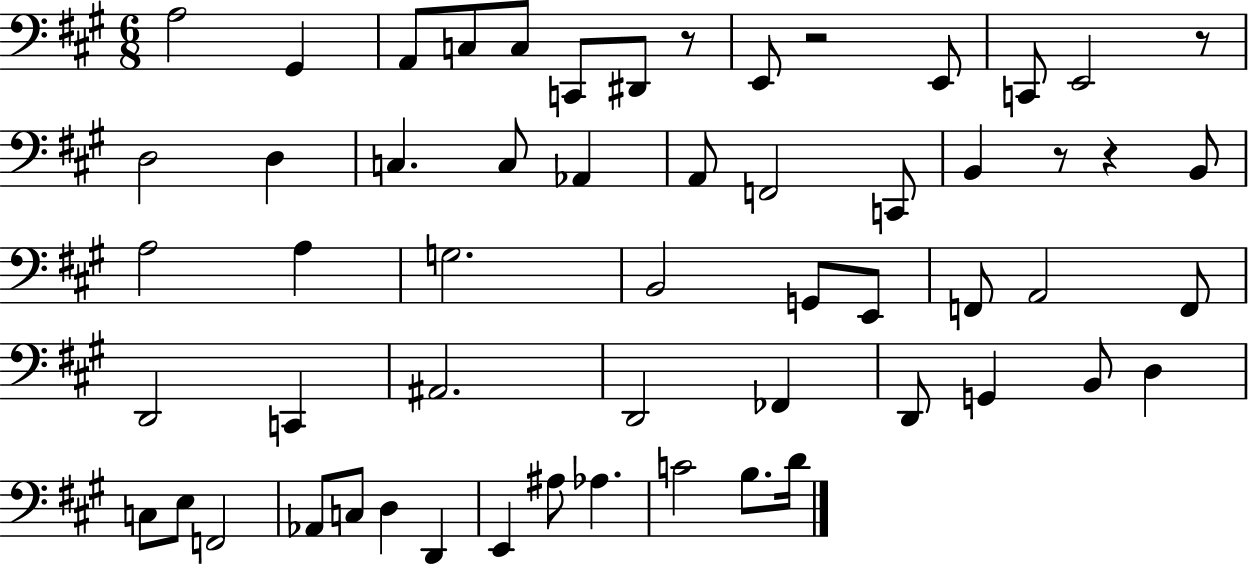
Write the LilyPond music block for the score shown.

{
  \clef bass
  \numericTimeSignature
  \time 6/8
  \key a \major
  a2 gis,4 | a,8 c8 c8 c,8 dis,8 r8 | e,8 r2 e,8 | c,8 e,2 r8 | \break d2 d4 | c4. c8 aes,4 | a,8 f,2 c,8 | b,4 r8 r4 b,8 | \break a2 a4 | g2. | b,2 g,8 e,8 | f,8 a,2 f,8 | \break d,2 c,4 | ais,2. | d,2 fes,4 | d,8 g,4 b,8 d4 | \break c8 e8 f,2 | aes,8 c8 d4 d,4 | e,4 ais8 aes4. | c'2 b8. d'16 | \break \bar "|."
}